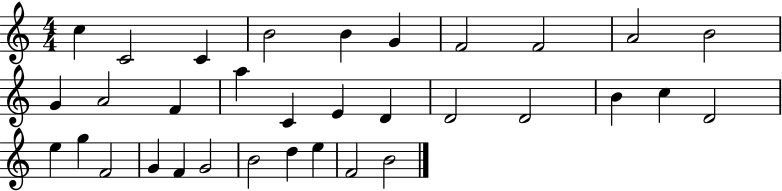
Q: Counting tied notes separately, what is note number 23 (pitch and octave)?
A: E5